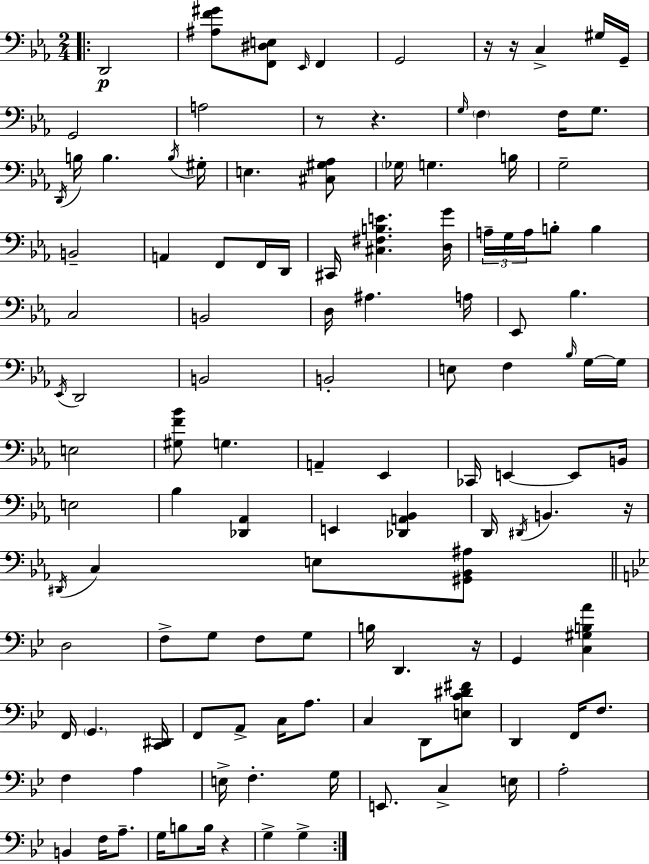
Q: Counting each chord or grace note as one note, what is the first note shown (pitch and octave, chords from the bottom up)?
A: D2